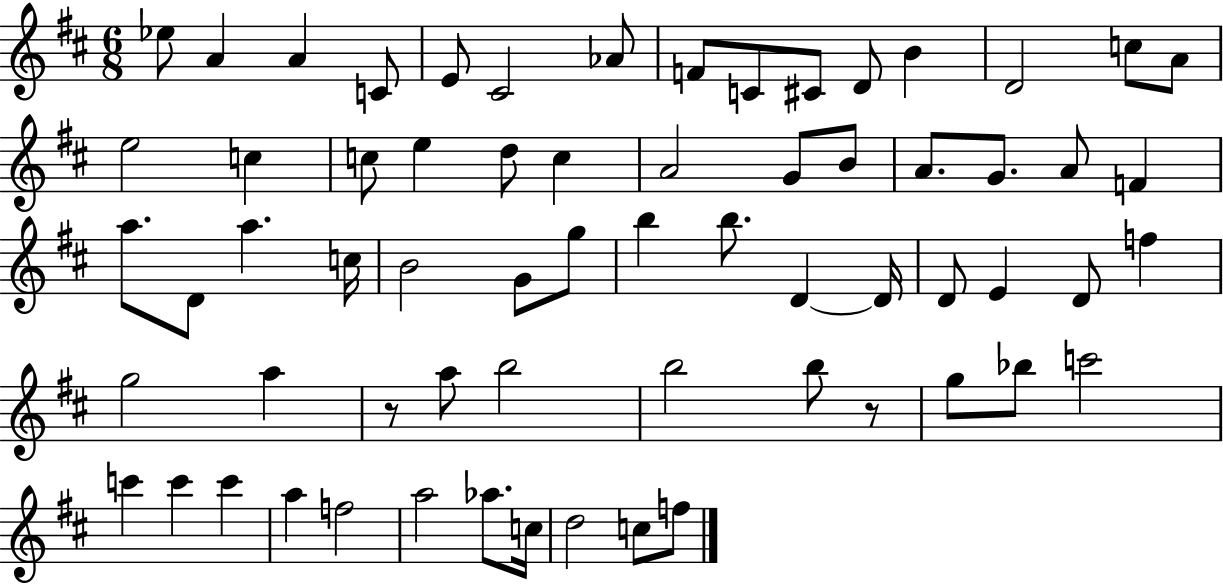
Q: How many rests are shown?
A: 2